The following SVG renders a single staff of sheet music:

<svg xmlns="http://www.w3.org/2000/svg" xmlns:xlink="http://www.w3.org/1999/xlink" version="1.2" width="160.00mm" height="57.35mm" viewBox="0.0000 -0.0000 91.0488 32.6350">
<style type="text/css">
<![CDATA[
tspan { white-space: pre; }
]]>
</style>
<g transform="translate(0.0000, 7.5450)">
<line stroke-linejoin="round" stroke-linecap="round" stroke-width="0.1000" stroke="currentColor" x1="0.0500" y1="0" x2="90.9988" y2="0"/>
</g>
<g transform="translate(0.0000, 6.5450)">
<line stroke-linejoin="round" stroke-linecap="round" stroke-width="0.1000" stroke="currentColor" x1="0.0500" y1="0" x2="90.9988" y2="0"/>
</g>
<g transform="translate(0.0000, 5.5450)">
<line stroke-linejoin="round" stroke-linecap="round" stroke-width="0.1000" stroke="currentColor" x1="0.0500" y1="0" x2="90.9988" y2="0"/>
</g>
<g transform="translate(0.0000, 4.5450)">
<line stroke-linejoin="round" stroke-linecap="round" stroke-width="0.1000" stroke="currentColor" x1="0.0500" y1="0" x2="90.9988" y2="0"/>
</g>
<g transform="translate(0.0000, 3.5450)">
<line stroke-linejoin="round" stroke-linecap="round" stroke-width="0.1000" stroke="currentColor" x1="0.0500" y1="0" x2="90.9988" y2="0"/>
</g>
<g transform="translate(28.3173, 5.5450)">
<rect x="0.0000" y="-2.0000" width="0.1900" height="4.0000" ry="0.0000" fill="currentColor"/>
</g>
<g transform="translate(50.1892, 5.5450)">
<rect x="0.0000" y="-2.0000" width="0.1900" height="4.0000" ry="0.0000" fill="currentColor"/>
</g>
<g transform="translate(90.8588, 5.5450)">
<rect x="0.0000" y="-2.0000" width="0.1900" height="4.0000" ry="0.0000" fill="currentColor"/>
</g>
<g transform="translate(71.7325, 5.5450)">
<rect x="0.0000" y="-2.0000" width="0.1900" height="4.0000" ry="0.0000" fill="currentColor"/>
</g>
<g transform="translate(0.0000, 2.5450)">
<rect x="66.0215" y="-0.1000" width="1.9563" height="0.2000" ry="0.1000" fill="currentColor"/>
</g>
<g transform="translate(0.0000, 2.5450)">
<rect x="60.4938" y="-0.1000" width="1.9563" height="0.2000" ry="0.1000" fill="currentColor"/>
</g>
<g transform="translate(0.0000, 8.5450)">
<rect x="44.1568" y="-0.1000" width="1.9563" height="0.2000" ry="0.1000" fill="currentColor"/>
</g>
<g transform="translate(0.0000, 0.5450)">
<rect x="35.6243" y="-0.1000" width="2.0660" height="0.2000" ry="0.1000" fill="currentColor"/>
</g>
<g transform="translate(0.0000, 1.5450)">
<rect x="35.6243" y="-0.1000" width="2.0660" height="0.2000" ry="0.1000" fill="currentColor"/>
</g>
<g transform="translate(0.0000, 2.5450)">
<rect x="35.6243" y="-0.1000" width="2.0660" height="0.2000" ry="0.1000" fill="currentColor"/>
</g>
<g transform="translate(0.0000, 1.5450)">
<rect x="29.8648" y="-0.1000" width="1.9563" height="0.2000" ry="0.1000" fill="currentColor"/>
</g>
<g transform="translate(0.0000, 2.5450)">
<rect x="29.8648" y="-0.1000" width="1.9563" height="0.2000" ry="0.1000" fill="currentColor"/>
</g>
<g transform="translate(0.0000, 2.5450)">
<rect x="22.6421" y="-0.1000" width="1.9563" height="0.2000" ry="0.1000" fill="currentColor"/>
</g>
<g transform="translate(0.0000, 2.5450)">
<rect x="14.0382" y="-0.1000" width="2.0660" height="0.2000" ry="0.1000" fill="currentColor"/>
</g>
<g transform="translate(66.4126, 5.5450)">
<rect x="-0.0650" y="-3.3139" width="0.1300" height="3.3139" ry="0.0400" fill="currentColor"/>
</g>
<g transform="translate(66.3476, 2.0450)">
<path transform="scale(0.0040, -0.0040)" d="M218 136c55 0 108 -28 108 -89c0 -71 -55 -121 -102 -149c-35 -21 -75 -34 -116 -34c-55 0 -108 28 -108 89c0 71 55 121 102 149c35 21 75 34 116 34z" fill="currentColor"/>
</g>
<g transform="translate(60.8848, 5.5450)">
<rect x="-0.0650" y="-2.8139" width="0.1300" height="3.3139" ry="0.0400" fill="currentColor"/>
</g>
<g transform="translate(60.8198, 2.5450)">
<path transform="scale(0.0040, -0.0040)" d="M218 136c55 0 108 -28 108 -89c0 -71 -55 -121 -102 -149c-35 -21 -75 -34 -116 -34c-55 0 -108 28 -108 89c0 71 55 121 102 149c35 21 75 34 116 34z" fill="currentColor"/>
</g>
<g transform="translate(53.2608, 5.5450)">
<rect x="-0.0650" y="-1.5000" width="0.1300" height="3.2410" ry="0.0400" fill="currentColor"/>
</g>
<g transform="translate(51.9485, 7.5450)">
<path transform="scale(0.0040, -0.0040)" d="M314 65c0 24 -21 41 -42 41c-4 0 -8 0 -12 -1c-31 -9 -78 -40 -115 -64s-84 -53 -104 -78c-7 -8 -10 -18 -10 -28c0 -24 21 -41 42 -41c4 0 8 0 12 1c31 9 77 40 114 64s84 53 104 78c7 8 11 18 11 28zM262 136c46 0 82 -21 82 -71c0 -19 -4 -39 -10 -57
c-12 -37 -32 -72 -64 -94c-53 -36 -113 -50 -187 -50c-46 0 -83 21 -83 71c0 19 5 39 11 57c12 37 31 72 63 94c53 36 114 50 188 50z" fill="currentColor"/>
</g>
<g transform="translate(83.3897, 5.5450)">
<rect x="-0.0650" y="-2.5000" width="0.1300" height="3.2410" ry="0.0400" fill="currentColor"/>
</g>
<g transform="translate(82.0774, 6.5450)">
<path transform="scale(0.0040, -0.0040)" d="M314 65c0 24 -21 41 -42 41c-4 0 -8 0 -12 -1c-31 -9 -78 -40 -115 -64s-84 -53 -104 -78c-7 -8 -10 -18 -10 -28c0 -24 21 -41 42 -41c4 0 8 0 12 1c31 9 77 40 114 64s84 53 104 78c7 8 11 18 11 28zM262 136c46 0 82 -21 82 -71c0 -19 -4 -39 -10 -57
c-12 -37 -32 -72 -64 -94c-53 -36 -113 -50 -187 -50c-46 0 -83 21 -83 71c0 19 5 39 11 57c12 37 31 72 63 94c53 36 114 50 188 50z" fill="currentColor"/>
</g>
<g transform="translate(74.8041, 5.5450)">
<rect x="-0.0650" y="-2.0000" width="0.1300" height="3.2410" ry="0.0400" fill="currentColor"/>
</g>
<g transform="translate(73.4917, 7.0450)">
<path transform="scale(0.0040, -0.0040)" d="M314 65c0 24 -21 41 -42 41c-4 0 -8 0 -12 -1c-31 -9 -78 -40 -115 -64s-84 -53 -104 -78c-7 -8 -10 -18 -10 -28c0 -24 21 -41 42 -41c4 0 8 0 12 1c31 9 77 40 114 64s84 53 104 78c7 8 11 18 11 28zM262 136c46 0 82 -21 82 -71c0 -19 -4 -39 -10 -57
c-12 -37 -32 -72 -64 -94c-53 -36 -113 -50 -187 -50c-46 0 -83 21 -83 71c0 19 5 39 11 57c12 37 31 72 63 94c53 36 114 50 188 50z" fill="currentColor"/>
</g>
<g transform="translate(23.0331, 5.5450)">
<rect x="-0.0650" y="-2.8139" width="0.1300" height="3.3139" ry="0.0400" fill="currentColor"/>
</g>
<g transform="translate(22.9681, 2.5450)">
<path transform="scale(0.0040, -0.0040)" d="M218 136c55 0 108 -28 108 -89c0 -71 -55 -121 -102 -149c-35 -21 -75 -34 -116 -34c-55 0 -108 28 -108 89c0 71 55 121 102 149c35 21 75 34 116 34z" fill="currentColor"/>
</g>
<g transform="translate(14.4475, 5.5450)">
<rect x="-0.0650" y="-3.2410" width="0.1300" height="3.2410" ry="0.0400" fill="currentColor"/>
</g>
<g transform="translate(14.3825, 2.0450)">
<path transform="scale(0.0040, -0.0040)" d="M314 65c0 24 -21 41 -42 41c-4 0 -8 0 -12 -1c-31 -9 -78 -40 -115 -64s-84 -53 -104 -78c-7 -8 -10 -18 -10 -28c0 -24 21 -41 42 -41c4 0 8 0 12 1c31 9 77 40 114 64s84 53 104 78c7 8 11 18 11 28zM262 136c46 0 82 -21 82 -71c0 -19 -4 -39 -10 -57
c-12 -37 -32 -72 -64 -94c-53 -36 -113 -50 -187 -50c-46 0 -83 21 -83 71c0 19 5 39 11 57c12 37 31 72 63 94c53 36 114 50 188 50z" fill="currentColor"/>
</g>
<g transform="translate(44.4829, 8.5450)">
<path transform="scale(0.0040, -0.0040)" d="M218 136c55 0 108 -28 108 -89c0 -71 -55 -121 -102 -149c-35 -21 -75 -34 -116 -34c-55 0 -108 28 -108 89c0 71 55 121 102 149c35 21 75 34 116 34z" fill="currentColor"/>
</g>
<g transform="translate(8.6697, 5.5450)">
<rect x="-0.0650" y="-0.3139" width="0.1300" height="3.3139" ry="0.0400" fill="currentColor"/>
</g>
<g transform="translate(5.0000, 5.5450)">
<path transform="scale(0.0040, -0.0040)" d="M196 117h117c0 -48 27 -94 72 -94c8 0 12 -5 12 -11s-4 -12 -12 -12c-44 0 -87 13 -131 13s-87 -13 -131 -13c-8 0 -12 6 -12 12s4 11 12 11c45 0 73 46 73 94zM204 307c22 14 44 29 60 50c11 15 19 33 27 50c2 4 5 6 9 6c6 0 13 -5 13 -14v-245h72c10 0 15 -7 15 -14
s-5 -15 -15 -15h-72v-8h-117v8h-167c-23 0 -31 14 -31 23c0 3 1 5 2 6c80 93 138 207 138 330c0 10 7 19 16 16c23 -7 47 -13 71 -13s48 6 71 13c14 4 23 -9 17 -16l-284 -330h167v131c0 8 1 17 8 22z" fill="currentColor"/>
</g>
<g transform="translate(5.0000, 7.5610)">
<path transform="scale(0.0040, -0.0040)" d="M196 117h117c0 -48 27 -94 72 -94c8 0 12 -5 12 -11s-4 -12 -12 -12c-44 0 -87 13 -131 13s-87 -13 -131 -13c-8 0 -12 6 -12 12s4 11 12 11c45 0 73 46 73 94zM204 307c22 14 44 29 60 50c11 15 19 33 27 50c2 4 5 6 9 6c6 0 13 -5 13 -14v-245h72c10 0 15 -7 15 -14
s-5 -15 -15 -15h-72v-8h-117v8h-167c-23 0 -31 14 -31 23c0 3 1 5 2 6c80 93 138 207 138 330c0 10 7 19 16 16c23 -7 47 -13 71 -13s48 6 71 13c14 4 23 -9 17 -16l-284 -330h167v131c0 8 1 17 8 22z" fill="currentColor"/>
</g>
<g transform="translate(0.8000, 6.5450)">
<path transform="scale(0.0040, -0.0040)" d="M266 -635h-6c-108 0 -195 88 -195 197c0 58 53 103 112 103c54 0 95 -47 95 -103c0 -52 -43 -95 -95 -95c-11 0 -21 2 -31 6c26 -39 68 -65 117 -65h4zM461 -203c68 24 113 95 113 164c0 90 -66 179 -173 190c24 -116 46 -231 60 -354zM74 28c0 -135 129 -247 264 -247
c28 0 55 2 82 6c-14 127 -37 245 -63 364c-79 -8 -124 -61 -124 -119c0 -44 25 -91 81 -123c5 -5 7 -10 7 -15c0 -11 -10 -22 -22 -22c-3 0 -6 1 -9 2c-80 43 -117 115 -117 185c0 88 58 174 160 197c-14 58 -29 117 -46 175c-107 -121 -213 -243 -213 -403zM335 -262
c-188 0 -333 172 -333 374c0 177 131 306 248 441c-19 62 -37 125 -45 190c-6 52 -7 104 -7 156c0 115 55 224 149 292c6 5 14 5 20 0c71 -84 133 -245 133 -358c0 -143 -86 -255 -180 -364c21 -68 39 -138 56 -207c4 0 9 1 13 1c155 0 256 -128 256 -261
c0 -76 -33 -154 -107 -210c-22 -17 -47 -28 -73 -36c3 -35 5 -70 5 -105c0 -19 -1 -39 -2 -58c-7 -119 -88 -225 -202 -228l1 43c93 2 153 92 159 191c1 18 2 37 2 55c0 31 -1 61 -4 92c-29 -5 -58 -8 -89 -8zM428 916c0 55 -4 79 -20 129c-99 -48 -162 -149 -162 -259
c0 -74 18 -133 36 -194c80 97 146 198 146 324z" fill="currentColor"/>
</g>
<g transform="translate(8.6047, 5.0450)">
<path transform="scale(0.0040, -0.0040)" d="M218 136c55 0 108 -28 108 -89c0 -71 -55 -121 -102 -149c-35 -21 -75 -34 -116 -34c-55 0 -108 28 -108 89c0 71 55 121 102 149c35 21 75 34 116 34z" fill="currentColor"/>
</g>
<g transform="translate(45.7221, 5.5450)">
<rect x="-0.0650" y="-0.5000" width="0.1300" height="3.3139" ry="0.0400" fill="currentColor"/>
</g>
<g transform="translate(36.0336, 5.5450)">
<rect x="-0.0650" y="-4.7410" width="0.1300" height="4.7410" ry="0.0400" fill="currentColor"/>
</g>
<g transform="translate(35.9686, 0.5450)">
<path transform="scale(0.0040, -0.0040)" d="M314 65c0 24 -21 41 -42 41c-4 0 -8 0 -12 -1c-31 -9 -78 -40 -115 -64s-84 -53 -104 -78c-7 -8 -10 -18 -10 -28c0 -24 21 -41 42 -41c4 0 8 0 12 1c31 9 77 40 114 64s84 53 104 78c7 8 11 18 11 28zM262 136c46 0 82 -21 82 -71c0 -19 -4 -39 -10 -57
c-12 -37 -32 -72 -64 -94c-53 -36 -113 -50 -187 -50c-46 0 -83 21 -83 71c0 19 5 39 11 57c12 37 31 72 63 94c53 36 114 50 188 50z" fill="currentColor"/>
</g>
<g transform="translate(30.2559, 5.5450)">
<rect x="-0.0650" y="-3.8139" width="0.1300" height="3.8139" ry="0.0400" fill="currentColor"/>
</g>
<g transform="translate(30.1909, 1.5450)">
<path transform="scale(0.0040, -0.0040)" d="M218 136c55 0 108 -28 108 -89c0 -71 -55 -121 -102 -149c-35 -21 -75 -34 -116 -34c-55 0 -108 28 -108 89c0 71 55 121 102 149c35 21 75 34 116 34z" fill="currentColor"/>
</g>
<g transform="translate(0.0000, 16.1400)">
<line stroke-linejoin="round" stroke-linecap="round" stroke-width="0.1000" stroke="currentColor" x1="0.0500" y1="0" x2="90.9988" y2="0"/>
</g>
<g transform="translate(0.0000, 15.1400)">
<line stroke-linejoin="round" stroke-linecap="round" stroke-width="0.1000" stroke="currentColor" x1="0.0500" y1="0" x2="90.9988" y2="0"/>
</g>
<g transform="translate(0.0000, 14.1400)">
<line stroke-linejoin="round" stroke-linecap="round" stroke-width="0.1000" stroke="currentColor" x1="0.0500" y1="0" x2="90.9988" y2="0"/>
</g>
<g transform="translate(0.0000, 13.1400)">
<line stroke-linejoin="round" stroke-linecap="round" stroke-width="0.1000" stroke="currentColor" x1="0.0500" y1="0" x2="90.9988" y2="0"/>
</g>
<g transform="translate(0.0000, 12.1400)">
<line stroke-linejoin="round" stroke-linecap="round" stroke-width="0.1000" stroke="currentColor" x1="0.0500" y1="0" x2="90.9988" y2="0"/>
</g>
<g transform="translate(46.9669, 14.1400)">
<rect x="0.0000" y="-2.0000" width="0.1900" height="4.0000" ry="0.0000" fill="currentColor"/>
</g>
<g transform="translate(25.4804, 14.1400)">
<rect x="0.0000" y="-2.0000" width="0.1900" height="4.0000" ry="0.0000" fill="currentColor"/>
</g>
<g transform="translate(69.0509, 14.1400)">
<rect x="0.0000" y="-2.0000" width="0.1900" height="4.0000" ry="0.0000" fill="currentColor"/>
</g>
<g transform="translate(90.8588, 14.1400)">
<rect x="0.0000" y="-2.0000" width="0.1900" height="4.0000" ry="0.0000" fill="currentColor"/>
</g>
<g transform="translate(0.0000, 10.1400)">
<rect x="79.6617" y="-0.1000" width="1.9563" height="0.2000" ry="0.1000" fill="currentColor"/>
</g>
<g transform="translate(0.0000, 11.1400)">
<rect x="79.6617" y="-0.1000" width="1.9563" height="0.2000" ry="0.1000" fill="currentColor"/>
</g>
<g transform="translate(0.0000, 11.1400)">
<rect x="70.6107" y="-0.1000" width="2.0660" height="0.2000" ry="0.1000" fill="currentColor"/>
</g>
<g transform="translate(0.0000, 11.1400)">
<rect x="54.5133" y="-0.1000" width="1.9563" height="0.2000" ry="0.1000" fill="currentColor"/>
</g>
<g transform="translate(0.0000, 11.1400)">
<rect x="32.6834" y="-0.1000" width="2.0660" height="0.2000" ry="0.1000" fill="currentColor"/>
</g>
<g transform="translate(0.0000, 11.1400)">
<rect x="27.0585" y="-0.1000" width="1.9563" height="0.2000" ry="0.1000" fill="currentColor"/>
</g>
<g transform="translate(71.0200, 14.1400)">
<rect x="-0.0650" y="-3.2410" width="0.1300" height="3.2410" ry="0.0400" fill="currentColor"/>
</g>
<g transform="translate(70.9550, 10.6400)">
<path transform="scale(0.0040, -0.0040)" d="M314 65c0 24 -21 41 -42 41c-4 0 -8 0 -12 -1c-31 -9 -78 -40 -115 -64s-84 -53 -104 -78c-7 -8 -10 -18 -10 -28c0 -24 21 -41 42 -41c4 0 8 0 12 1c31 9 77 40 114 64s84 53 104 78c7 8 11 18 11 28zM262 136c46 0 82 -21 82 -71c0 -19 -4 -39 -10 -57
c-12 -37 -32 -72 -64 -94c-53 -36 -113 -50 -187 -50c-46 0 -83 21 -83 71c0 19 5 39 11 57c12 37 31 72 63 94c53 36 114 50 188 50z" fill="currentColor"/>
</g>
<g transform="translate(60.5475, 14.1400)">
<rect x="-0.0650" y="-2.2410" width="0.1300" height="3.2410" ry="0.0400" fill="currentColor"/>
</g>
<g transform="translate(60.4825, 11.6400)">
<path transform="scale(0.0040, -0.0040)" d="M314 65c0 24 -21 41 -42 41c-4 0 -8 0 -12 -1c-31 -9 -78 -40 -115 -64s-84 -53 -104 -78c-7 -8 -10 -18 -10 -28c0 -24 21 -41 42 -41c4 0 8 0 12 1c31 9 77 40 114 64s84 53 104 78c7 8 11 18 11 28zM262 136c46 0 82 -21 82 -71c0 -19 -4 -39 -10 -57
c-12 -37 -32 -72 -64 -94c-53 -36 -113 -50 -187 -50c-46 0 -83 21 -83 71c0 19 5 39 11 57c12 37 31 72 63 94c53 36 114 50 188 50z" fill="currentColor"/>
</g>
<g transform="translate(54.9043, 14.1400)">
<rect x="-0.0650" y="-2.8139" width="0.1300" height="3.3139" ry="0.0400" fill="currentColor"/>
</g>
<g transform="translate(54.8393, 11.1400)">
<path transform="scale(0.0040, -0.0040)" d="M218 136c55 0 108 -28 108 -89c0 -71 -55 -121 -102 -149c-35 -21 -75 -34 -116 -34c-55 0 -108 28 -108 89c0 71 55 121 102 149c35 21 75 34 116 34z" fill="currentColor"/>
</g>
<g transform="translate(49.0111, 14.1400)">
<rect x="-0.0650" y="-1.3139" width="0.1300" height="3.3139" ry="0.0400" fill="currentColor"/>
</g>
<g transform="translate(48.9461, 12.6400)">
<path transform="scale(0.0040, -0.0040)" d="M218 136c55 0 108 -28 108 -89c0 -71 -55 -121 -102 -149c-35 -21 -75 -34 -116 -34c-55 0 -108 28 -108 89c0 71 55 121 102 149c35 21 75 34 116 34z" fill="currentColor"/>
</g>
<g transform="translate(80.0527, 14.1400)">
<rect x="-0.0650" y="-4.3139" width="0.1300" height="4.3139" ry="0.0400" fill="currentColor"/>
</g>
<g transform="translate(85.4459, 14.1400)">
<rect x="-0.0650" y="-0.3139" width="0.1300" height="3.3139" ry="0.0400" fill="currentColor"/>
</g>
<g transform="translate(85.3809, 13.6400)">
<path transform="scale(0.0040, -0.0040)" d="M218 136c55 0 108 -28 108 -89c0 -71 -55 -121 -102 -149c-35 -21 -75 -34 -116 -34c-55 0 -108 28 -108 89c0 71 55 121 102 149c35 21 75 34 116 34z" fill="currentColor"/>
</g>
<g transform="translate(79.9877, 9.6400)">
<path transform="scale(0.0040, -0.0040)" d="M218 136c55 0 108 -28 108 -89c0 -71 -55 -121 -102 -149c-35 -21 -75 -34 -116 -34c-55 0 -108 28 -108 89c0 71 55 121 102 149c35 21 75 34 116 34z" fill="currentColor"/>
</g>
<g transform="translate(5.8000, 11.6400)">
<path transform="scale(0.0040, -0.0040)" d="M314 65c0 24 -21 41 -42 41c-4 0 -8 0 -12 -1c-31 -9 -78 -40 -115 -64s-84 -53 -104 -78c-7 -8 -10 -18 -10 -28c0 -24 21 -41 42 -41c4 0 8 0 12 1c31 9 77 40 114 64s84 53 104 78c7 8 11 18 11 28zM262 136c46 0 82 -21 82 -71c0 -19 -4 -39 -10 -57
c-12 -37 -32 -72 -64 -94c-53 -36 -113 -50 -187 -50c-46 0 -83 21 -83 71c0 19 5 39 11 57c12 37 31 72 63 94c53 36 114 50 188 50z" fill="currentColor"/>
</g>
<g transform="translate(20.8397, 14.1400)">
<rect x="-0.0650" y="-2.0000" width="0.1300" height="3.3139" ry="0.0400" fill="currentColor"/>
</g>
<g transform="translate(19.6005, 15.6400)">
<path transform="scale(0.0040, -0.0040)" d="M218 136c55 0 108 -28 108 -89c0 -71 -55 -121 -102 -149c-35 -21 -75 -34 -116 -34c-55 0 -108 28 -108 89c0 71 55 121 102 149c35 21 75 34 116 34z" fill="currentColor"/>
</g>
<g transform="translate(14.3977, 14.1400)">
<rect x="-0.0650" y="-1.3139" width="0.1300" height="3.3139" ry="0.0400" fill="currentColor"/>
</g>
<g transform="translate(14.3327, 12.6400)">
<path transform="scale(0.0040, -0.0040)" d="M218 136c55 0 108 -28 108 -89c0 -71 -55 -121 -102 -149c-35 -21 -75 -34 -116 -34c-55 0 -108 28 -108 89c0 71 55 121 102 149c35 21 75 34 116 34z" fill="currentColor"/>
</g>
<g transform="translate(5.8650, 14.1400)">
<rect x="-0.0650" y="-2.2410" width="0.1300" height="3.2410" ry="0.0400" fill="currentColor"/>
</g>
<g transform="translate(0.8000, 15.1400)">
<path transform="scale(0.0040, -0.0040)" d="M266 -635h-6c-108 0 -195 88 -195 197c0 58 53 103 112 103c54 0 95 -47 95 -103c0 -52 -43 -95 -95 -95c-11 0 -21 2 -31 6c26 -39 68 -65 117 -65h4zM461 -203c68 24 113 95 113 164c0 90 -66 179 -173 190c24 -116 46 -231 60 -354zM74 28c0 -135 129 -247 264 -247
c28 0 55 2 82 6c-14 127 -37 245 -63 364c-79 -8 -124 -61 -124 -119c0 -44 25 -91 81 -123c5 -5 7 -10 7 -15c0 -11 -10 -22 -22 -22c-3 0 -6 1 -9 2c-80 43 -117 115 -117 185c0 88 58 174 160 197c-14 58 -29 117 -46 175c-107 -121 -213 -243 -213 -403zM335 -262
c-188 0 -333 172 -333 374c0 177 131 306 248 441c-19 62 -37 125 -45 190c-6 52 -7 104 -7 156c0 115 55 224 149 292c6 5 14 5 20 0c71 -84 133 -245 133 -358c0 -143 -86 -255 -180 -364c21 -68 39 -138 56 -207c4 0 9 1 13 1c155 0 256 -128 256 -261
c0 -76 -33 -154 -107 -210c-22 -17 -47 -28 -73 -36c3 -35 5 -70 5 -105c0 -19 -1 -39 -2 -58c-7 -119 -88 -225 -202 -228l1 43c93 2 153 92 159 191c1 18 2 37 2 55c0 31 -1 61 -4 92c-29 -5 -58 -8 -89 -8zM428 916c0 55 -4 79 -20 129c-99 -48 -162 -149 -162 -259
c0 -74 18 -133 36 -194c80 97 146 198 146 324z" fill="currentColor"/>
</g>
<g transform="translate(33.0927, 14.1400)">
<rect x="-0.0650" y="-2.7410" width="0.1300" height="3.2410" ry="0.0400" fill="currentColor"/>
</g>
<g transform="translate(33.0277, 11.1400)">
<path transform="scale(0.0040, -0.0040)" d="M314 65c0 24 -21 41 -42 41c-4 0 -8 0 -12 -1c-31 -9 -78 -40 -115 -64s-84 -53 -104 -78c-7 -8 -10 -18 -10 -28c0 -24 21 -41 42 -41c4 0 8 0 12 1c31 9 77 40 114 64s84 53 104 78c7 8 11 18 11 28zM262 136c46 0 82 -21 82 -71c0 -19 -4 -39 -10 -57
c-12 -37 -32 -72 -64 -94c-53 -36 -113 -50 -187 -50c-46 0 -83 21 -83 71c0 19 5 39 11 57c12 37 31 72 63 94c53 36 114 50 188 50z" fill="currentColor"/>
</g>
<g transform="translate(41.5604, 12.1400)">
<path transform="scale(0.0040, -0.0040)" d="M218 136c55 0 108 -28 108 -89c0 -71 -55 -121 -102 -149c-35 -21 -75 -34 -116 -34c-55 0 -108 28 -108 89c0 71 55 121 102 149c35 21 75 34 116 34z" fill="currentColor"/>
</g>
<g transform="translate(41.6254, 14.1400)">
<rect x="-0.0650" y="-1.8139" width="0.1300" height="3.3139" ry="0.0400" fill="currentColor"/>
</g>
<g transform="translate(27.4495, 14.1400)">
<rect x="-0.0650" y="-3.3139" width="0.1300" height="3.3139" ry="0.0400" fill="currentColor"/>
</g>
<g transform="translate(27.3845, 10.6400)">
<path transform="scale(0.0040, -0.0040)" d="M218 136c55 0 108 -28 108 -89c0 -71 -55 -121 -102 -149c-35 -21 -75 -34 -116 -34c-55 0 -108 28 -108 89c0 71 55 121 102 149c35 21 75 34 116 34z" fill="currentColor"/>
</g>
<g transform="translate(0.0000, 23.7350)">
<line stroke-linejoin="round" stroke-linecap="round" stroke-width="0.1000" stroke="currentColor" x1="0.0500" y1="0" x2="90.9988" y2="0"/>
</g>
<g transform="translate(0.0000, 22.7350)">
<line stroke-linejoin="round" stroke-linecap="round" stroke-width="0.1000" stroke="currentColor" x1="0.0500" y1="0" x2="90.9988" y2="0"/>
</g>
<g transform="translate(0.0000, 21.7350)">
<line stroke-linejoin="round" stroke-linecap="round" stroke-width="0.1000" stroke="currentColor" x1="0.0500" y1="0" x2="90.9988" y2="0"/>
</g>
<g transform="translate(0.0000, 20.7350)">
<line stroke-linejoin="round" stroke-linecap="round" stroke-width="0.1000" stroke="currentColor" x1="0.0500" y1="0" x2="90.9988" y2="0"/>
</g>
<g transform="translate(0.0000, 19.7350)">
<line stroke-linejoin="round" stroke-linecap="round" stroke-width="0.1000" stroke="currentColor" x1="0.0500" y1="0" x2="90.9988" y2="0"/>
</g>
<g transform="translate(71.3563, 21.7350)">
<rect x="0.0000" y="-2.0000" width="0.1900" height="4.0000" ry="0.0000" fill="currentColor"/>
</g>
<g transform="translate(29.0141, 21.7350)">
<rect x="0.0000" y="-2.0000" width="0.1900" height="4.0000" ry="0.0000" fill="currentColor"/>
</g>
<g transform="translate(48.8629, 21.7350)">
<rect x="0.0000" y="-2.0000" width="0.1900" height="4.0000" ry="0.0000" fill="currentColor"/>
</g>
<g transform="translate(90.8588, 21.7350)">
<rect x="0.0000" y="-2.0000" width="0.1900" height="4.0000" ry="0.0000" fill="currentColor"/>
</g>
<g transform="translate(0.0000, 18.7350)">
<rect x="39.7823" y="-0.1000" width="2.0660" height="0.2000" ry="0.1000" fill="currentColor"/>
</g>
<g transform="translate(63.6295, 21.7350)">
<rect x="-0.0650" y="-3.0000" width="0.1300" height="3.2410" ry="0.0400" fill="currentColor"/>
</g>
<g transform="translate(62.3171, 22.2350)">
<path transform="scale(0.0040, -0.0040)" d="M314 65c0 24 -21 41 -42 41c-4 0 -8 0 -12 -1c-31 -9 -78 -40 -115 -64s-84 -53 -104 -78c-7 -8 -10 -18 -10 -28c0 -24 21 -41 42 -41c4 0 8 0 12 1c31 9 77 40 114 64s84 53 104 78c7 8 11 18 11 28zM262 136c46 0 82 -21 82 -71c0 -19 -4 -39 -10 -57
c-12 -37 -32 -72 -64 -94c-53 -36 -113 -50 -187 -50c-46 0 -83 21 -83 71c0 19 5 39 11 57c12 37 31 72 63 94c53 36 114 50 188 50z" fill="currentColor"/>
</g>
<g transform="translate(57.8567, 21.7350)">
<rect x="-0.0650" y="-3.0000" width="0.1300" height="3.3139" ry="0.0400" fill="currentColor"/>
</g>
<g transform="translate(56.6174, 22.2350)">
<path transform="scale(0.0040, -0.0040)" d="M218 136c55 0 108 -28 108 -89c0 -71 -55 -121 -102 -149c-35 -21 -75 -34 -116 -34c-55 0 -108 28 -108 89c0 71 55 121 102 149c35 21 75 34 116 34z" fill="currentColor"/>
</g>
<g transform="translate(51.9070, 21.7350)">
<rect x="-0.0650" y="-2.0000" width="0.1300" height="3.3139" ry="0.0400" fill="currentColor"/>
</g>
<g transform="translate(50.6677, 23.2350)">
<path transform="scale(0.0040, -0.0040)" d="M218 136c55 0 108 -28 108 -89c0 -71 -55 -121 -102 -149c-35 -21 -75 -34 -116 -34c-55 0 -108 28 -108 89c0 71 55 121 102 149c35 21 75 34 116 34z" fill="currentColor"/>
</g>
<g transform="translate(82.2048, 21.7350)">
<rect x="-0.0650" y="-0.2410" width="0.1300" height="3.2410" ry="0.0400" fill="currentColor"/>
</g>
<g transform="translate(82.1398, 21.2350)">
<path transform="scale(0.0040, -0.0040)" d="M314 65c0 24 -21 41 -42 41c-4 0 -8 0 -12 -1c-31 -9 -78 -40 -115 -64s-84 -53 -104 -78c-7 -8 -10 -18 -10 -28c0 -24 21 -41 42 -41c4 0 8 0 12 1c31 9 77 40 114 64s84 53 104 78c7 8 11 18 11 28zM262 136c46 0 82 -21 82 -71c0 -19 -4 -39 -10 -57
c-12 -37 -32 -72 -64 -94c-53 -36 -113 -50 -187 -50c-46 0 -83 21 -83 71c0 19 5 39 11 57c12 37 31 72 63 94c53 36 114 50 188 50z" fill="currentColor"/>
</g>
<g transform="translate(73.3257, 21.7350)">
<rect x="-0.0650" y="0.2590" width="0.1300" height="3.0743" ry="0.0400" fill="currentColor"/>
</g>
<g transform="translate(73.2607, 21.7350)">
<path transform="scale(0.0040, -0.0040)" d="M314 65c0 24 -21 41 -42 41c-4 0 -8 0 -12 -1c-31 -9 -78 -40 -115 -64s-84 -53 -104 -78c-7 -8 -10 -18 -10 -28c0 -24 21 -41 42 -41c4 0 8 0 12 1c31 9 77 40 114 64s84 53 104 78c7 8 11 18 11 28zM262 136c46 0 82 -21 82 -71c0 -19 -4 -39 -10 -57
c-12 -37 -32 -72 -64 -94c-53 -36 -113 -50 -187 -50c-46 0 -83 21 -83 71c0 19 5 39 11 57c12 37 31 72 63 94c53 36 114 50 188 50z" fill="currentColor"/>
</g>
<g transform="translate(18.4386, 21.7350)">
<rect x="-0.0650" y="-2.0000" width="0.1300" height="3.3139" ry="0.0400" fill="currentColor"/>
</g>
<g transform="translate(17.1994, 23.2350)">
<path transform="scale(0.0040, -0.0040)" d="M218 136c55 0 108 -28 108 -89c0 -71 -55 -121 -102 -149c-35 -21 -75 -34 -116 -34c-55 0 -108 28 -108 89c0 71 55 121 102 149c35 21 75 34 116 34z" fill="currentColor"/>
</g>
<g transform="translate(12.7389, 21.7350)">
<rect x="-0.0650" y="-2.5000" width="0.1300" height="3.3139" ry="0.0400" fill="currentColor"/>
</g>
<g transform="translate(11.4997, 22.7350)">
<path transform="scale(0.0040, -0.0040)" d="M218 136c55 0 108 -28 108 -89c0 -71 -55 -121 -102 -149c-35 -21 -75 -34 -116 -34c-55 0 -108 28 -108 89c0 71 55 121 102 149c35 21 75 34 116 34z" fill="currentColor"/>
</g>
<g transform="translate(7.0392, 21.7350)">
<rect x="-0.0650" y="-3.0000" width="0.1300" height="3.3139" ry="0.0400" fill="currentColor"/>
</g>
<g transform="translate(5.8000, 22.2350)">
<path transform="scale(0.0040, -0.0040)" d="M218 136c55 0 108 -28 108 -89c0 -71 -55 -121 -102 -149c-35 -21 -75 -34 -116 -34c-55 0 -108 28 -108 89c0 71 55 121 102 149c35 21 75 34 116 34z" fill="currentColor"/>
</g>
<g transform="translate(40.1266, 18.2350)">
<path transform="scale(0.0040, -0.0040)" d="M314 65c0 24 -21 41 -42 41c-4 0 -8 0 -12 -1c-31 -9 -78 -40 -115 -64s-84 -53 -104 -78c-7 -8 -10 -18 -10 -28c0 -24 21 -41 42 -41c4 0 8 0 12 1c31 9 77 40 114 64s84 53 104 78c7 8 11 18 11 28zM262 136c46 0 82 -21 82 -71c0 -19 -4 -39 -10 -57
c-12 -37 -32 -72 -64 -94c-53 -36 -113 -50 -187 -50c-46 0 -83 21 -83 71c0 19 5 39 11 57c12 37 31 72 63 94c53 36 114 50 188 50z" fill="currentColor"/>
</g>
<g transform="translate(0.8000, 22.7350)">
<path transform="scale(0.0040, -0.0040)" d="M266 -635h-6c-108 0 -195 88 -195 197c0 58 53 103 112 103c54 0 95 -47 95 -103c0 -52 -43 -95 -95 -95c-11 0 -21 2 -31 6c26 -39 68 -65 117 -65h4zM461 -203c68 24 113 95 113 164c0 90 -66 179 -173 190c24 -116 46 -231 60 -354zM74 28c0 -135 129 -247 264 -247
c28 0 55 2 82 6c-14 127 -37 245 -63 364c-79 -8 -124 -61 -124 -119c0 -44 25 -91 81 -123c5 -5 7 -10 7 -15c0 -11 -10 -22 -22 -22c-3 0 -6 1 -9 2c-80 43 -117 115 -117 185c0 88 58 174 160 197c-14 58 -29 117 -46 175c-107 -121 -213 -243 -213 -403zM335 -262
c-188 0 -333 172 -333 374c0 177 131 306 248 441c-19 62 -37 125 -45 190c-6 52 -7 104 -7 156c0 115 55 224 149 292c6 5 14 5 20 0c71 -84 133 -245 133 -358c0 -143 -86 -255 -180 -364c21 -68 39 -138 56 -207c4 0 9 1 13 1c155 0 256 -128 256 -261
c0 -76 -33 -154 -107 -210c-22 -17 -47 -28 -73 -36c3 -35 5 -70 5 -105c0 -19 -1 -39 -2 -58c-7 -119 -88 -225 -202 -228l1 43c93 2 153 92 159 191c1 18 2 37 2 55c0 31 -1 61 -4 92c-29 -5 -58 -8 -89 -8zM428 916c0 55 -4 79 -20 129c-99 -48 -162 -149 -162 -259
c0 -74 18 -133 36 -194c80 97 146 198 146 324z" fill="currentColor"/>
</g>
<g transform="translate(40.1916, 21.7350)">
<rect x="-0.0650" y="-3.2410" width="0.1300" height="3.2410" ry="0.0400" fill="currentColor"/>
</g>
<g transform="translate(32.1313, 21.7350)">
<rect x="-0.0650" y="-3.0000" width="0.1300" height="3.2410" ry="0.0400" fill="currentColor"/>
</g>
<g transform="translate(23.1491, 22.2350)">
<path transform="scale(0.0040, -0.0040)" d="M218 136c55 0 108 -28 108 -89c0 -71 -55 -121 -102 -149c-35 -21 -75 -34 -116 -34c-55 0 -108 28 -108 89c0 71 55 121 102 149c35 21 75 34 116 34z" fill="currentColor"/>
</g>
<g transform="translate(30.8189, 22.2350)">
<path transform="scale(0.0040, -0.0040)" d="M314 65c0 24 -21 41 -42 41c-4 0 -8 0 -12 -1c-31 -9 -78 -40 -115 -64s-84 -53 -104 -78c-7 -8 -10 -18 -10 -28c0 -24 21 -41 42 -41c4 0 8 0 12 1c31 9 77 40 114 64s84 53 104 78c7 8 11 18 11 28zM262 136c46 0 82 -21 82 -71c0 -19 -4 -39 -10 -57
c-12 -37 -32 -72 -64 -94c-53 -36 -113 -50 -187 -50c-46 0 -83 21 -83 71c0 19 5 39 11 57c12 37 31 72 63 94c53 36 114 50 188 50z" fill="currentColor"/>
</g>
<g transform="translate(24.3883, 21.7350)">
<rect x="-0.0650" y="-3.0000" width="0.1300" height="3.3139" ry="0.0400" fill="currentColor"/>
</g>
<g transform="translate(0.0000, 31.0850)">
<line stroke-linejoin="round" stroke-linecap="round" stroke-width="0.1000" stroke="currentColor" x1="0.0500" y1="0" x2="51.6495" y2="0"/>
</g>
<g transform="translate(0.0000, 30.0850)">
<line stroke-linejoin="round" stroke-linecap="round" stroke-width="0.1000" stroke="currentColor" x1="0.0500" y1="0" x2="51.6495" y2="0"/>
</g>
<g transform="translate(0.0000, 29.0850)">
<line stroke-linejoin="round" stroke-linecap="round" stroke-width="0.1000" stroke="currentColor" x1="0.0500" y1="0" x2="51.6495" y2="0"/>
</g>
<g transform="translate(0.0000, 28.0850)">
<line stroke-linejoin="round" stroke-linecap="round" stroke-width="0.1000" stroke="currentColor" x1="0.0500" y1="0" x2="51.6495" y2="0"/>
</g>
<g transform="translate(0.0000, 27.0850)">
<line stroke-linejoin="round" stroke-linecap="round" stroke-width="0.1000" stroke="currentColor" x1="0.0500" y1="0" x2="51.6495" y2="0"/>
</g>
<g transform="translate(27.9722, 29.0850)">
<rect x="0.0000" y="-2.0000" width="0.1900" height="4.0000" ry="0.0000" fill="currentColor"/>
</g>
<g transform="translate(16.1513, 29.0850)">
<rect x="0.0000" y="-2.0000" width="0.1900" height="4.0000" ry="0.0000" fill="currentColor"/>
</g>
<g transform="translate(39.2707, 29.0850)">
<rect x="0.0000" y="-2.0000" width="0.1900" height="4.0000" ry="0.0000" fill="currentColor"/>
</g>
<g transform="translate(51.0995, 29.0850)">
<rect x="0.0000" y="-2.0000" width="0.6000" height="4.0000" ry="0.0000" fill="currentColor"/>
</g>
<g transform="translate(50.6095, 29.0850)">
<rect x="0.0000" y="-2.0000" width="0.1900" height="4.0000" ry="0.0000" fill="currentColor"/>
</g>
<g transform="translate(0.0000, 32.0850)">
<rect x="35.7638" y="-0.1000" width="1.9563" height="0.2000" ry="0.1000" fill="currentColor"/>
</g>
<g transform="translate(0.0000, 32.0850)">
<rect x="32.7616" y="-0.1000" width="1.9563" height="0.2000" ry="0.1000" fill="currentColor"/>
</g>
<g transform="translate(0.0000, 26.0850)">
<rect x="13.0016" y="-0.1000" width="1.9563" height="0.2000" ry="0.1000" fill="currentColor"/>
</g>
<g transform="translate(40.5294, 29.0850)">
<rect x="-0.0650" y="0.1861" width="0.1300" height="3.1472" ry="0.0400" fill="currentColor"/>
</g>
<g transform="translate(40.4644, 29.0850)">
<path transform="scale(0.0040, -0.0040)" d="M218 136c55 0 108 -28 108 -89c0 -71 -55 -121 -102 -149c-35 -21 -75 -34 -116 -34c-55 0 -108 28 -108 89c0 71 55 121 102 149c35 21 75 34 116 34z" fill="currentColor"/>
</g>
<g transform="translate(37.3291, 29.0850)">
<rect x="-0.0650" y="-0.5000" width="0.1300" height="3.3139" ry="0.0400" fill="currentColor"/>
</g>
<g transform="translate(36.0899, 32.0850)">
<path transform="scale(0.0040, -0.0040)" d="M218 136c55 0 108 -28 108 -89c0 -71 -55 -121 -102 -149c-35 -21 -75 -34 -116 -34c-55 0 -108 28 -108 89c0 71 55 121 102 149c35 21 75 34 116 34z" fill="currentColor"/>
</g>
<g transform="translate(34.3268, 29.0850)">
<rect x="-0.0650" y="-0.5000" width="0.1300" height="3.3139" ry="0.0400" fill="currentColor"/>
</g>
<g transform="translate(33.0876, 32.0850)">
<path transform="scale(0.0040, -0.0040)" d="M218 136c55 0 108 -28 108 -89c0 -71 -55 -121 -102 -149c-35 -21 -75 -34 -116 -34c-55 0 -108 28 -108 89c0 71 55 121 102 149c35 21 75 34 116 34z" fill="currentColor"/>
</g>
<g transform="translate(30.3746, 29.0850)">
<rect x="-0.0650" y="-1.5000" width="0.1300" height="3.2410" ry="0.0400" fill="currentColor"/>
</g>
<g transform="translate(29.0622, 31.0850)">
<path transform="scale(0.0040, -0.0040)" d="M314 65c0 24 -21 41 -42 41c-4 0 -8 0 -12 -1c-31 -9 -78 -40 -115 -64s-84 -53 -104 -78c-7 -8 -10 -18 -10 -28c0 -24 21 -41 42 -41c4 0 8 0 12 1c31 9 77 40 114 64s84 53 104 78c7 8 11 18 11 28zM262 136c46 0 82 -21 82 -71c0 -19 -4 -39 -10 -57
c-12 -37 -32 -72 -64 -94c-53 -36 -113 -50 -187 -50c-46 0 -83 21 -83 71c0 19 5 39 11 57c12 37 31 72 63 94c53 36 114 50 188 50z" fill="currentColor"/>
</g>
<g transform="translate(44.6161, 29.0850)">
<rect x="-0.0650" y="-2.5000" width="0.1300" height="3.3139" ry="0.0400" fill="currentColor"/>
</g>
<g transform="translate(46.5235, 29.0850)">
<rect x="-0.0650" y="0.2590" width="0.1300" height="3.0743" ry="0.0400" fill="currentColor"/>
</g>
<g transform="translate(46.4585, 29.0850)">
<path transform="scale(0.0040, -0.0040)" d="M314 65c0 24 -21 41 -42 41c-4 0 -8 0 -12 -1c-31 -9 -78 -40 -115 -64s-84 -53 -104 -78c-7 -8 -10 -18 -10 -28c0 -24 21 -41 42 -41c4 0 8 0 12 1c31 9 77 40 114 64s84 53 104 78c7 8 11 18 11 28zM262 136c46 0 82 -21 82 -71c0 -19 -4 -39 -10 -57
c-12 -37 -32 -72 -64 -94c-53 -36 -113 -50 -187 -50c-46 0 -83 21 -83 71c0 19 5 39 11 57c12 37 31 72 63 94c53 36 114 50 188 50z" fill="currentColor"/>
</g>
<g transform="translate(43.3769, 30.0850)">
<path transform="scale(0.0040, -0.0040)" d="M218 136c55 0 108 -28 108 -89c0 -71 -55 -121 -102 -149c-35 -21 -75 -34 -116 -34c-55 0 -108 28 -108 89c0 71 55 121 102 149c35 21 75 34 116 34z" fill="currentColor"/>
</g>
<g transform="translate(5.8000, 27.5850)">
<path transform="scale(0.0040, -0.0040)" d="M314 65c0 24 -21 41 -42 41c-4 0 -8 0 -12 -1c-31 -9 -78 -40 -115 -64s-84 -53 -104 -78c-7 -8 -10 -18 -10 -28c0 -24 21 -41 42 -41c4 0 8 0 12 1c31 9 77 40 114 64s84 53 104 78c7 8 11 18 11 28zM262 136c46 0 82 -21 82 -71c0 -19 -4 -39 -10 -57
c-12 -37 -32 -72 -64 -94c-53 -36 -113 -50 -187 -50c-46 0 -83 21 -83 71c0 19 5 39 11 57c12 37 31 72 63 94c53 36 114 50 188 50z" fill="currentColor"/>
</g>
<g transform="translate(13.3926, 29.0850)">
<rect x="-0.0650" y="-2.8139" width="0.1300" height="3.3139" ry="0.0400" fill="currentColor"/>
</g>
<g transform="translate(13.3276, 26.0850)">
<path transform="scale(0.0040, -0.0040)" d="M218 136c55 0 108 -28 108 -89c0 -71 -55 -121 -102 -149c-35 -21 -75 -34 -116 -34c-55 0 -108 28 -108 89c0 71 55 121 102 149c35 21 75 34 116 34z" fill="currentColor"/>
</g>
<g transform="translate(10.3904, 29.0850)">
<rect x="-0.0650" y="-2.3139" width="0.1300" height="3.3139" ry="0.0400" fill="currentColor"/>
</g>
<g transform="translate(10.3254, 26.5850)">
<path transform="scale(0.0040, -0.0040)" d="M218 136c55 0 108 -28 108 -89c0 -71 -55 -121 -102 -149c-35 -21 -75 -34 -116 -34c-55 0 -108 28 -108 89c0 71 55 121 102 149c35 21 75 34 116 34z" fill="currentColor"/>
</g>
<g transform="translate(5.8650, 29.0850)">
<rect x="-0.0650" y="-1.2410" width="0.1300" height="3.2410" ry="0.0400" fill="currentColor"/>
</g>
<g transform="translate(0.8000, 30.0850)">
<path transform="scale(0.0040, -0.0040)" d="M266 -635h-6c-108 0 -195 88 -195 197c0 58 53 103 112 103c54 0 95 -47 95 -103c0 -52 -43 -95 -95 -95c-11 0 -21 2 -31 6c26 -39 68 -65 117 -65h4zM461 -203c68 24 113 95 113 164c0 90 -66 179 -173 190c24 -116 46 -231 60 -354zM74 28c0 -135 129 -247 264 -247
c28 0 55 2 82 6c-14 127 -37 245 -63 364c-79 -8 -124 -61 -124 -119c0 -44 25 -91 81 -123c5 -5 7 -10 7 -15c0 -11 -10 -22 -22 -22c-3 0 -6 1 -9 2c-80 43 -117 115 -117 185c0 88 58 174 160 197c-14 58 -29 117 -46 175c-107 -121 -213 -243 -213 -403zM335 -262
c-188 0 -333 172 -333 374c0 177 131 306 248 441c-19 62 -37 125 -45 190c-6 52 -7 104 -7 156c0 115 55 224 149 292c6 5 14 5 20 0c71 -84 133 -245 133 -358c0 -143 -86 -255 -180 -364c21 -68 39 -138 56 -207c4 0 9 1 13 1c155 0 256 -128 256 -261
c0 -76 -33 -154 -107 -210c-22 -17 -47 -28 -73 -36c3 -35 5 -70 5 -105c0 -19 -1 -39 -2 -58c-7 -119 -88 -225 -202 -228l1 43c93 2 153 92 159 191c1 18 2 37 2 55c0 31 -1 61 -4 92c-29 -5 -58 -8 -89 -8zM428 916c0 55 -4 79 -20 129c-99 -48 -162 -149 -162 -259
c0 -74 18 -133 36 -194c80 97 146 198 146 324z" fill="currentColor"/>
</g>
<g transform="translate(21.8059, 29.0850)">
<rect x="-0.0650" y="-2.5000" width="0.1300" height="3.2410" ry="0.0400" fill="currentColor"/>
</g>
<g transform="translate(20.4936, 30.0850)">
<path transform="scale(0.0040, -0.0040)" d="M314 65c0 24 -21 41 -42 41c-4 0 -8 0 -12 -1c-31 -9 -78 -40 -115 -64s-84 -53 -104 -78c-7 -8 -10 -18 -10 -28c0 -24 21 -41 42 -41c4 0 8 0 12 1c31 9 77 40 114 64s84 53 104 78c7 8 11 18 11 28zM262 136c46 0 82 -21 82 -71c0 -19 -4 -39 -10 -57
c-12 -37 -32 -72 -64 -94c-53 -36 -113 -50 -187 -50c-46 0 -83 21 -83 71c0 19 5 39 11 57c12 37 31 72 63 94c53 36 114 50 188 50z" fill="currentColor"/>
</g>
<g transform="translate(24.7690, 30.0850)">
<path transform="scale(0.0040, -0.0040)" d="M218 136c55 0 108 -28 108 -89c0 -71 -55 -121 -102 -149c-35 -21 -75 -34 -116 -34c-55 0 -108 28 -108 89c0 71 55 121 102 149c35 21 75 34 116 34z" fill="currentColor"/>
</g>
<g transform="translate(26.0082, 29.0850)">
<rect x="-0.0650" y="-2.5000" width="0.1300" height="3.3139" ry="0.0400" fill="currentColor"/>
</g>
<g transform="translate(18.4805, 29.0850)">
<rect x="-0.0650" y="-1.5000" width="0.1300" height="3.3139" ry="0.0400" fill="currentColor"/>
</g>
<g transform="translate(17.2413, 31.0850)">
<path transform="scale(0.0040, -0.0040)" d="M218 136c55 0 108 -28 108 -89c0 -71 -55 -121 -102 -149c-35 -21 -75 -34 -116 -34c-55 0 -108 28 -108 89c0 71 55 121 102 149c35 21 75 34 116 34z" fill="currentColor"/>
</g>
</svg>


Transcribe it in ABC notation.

X:1
T:
M:4/4
L:1/8
K:C
c2 b4 a2 | c'2 e'4 C2 | E4 a2 b2 | F4 G4 |
g4 e2 F2 | b2 a4 f2 | e2 a2 g4 | b4 d'2 c2 |
A2 G2 F2 A2 | A4 b4 | F2 A2 A4 | B4 c4 |
e4 g2 a2 | E2 G4 G2 | E4 C2 C2 | B2 G2 B4 |]